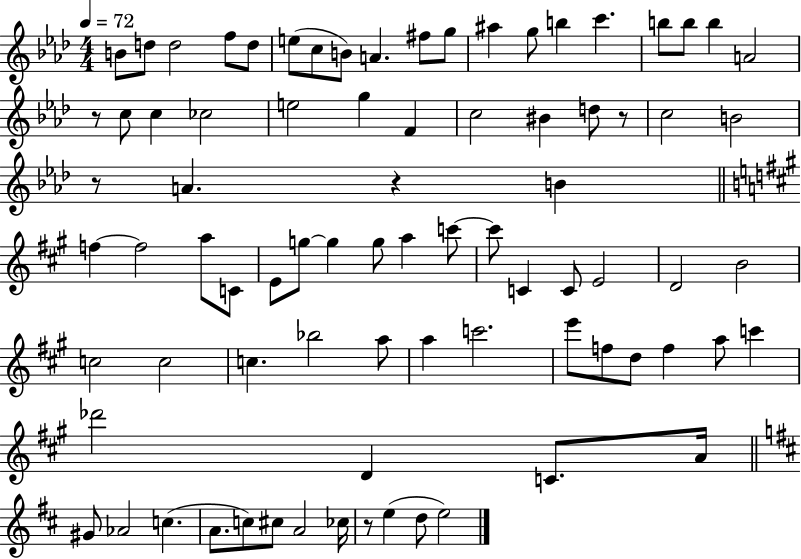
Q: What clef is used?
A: treble